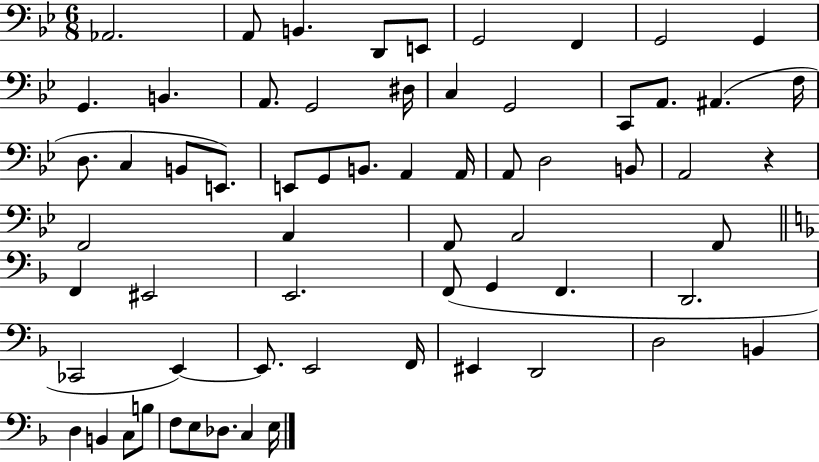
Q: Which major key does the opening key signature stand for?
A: Bb major